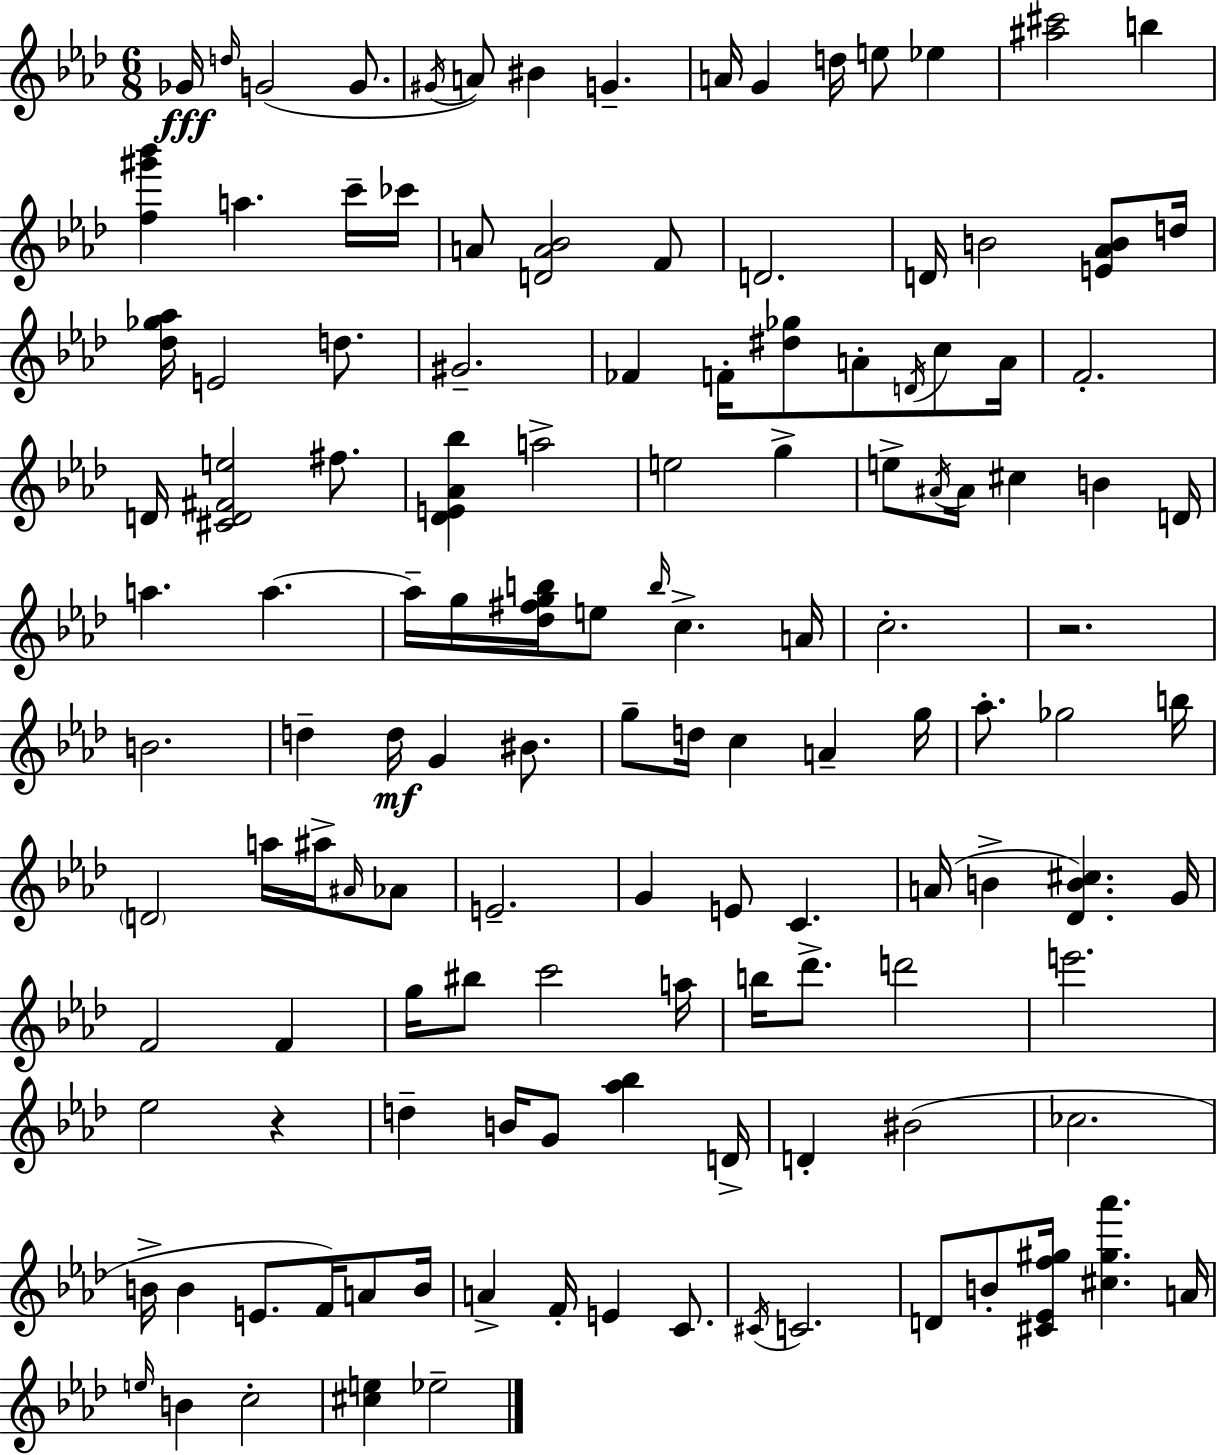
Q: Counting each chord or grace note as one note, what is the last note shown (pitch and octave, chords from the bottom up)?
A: Eb5